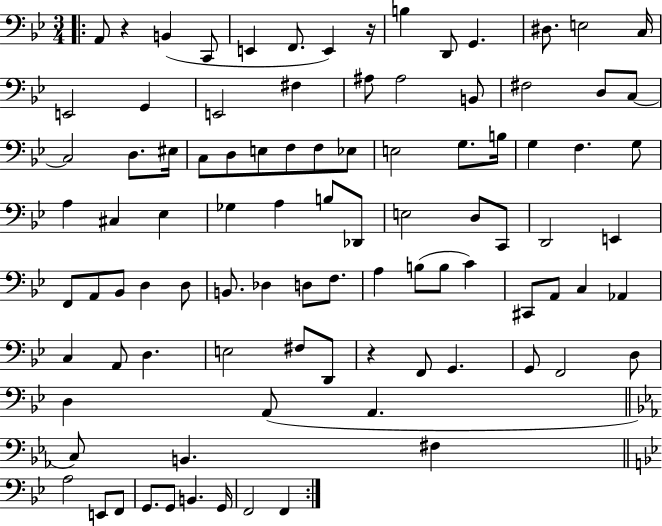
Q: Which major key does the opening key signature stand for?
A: Bb major